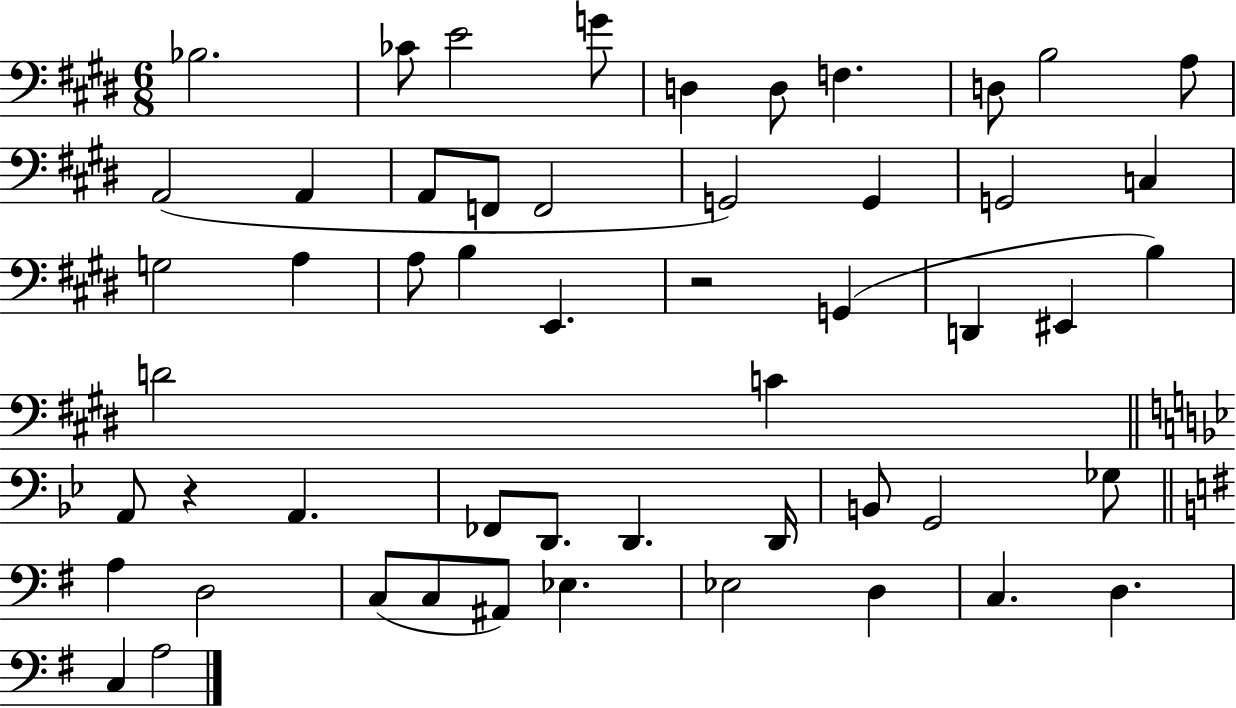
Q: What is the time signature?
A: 6/8